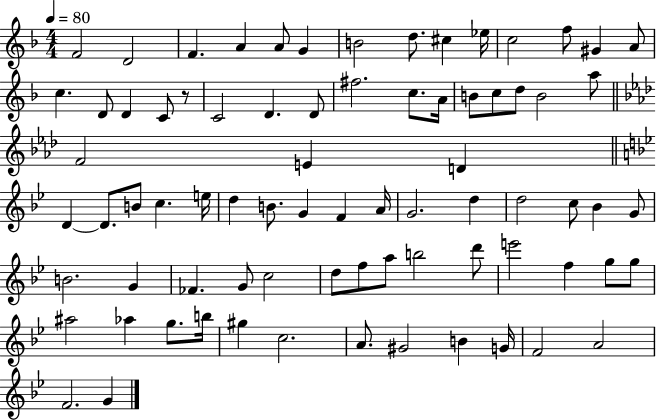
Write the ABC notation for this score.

X:1
T:
M:4/4
L:1/8
Q:1/4=80
K:F
F4 D4 | F3 A2 A G2 | =B4 d3/2 ^c2 _e/2 | c4 f ^G2 A |
c3 D D2 C z | C4 D3 D | ^f6 c3/2 A/2 | =B c d =B4 a ||
K:Ab
F4 =E2 =D2 ||
K:Bb
D2- D3/2 =B c3 =e/2 | d2 =B3/2 G2 F2 A/2 | G6 d2 | d4 c B2 G |
=B6 G2 | _F3 G c4 | d f a =b4 d' | =e'4 f2 g g |
^a4 _a2 g3/2 =b/2 | ^g2 c6 | A3/2 ^G4 =B2 =G/2 | F4 A4 |
F6 G2 |]